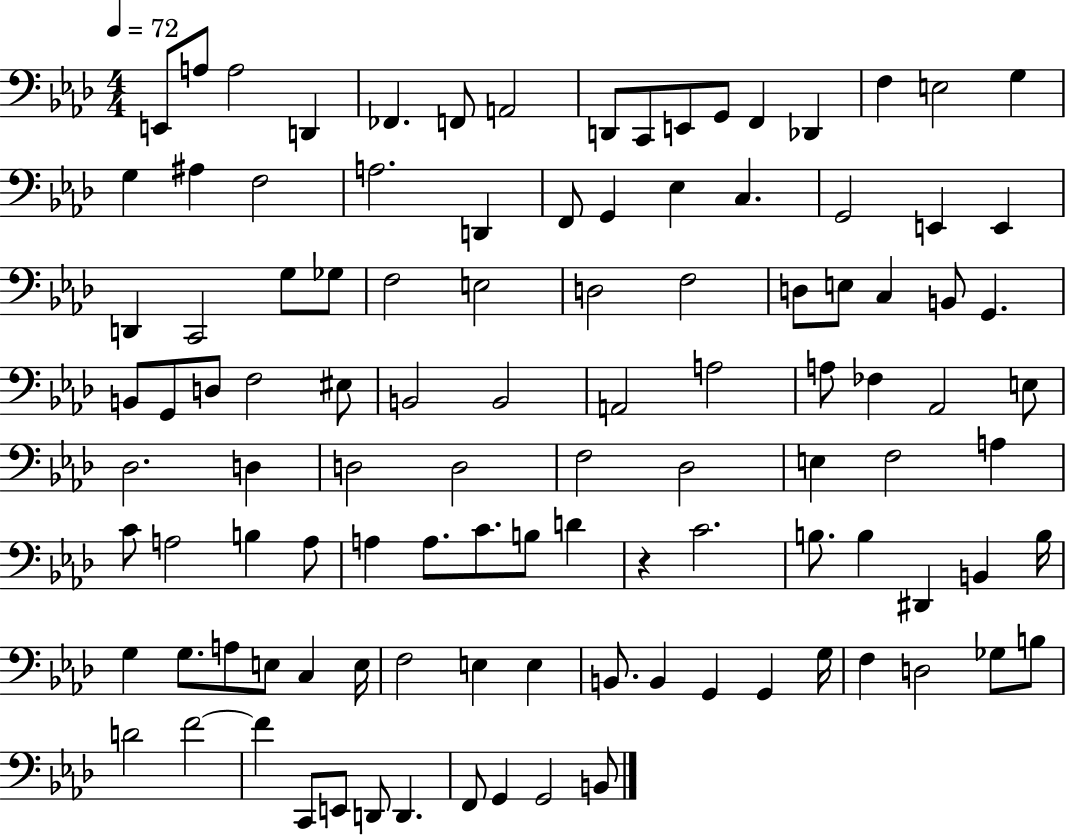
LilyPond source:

{
  \clef bass
  \numericTimeSignature
  \time 4/4
  \key aes \major
  \tempo 4 = 72
  e,8 a8 a2 d,4 | fes,4. f,8 a,2 | d,8 c,8 e,8 g,8 f,4 des,4 | f4 e2 g4 | \break g4 ais4 f2 | a2. d,4 | f,8 g,4 ees4 c4. | g,2 e,4 e,4 | \break d,4 c,2 g8 ges8 | f2 e2 | d2 f2 | d8 e8 c4 b,8 g,4. | \break b,8 g,8 d8 f2 eis8 | b,2 b,2 | a,2 a2 | a8 fes4 aes,2 e8 | \break des2. d4 | d2 d2 | f2 des2 | e4 f2 a4 | \break c'8 a2 b4 a8 | a4 a8. c'8. b8 d'4 | r4 c'2. | b8. b4 dis,4 b,4 b16 | \break g4 g8. a8 e8 c4 e16 | f2 e4 e4 | b,8. b,4 g,4 g,4 g16 | f4 d2 ges8 b8 | \break d'2 f'2~ | f'4 c,8 e,8 d,8 d,4. | f,8 g,4 g,2 b,8 | \bar "|."
}